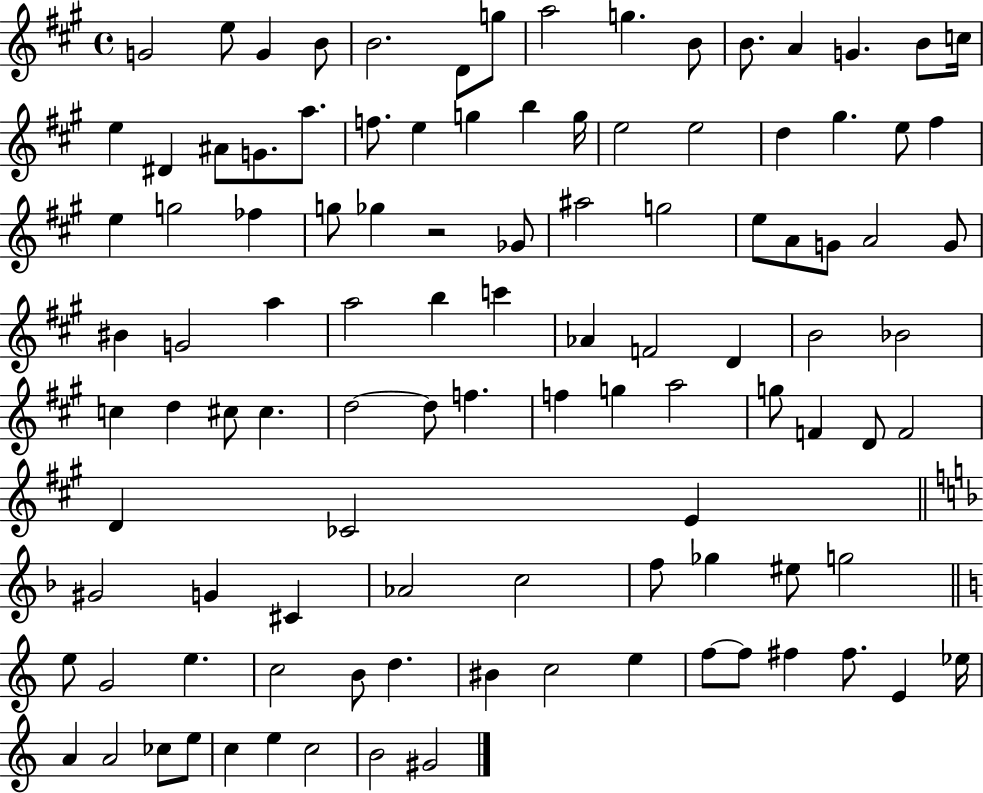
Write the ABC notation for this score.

X:1
T:
M:C
L:1/8
K:A
=G4 e =G2 B | B6 D =g | a4 =g3 B | B3/2 A2 =G3 B =c/2 |
e2 ^D2 ^A =G3/2 =a3/2 | =f3/2 e2 =g2 b2 =g/2 | e4 e4 | d2 g3 e f2 |
e2 =g4 _f2 | =g _g2 z4 _G | ^a4 =g4 | e A =G A4 =G |
^B2 =G4 a2 | a4 b2 =c'2 | _A2 =F4 D2 | B4 _B4 |
=c2 d2 ^c ^c3 | d4- d =f3 | =f2 =g2 a4 | =g =F2 D =F4 |
D2 _C4 E2 ||
K:Dm
^G4 =G2 ^C2 | _A4 c4 | f _g2 ^e =g4 ||
K:C
e G4 e3 | c4 B d3 | ^B2 c4 e2 | f- f ^f2 ^f3/2 E2 _e/2 |
A2 A4 _c e | c2 e2 c4 | B4 ^G4 |]